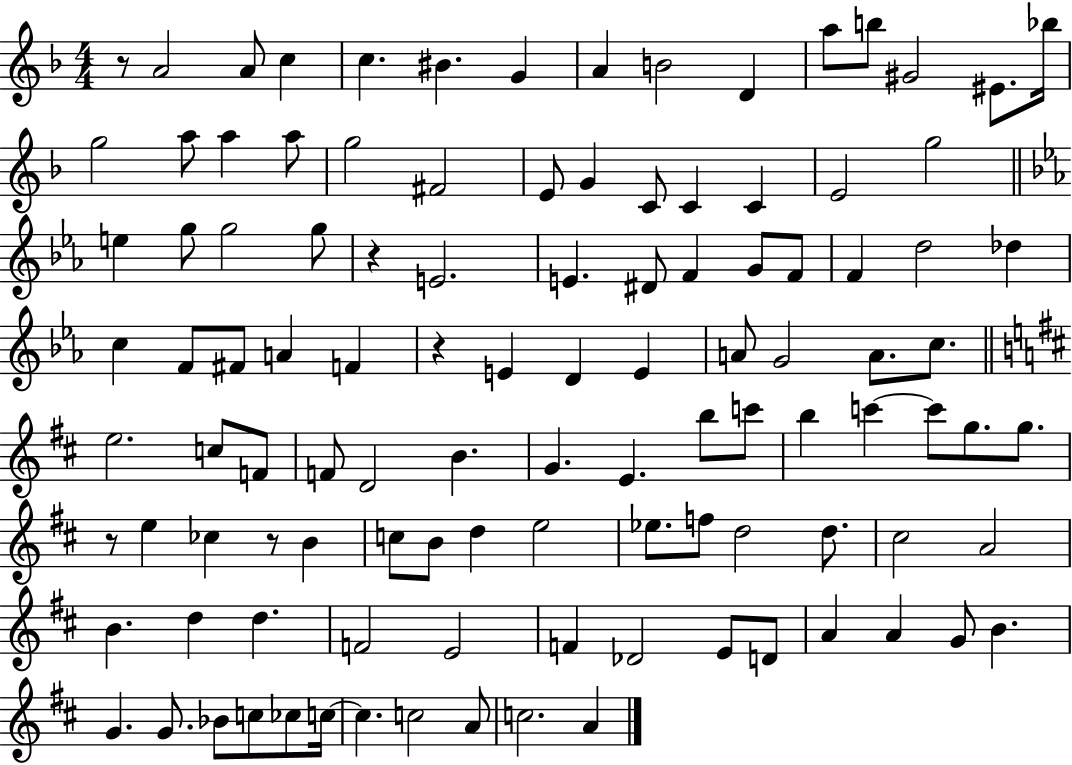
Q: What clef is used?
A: treble